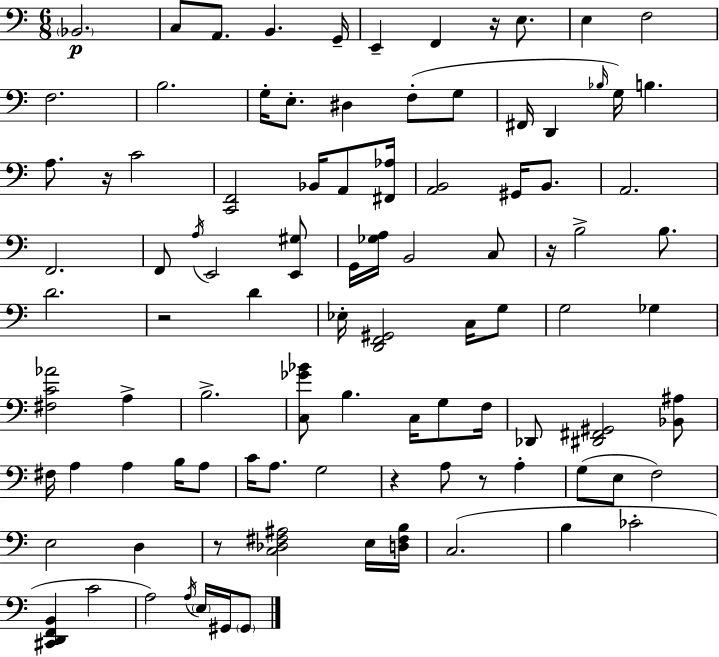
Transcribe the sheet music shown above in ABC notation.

X:1
T:
M:6/8
L:1/8
K:Am clef=bass
!p!_B,,6 | C, A,,3/2 B,,3 !tenuto!G,,/2 | !tenuto!E,,2 F,,2 z/2 E,3/2 | E,2 F,4 |
F,6 | B,6 | .G,/2 .E,3/2 ^D,2 (.F, G, | ^F,,/2 D,,2 {_B,/2} G,/2) =B,3 |
A,3/2 z/2 C4 | [C,,F,,]4 _B,,/2 A,, [^F,,_A,]/2 | [A,,B,,]4 ^G,,/2 B,,3/2 | A,,6 |
F,,6 | F,, {/A,/2} E,,4 [E,,^G,] | G,,/2 [_G,A,]/2 B,,4 C, | z/2 !accent!B,4 B,3/2 |
D6 | z4 D2 | ._E,/2 [D,,F,,^G,,]4 C,/2 =G, | G,4 _G,2 |
[^F,C_A]4 !accent!=A,2 | !accent!B,6 | [C,_G_B] =B,3 C,/2 =G, F,/2 | _D,, [^D,,^F,,^G,,]4 [_B,,^A,] |
^F,/2 A,2 A,2 B,/2 A, | C/2 A,3/2 G,4 | z2 A, z .A,2 | (G, E, F,4) |
E,4 D,2 | z [C,_D,^F,^A,]4 E,/2 [=D,^F,B,]/2 | (C,6 | B,2 ._C4 |
[^C,,D,,F,,B,,]2 =C4 | A,4) {/A,/2} E,/2 ^G,,/2 ^G,, |]